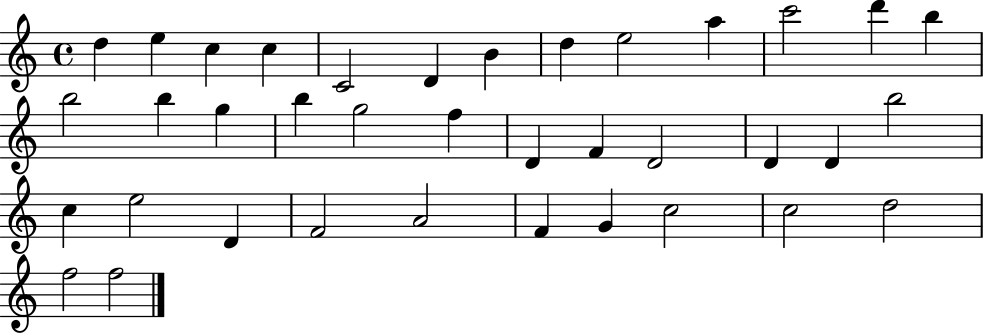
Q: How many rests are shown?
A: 0